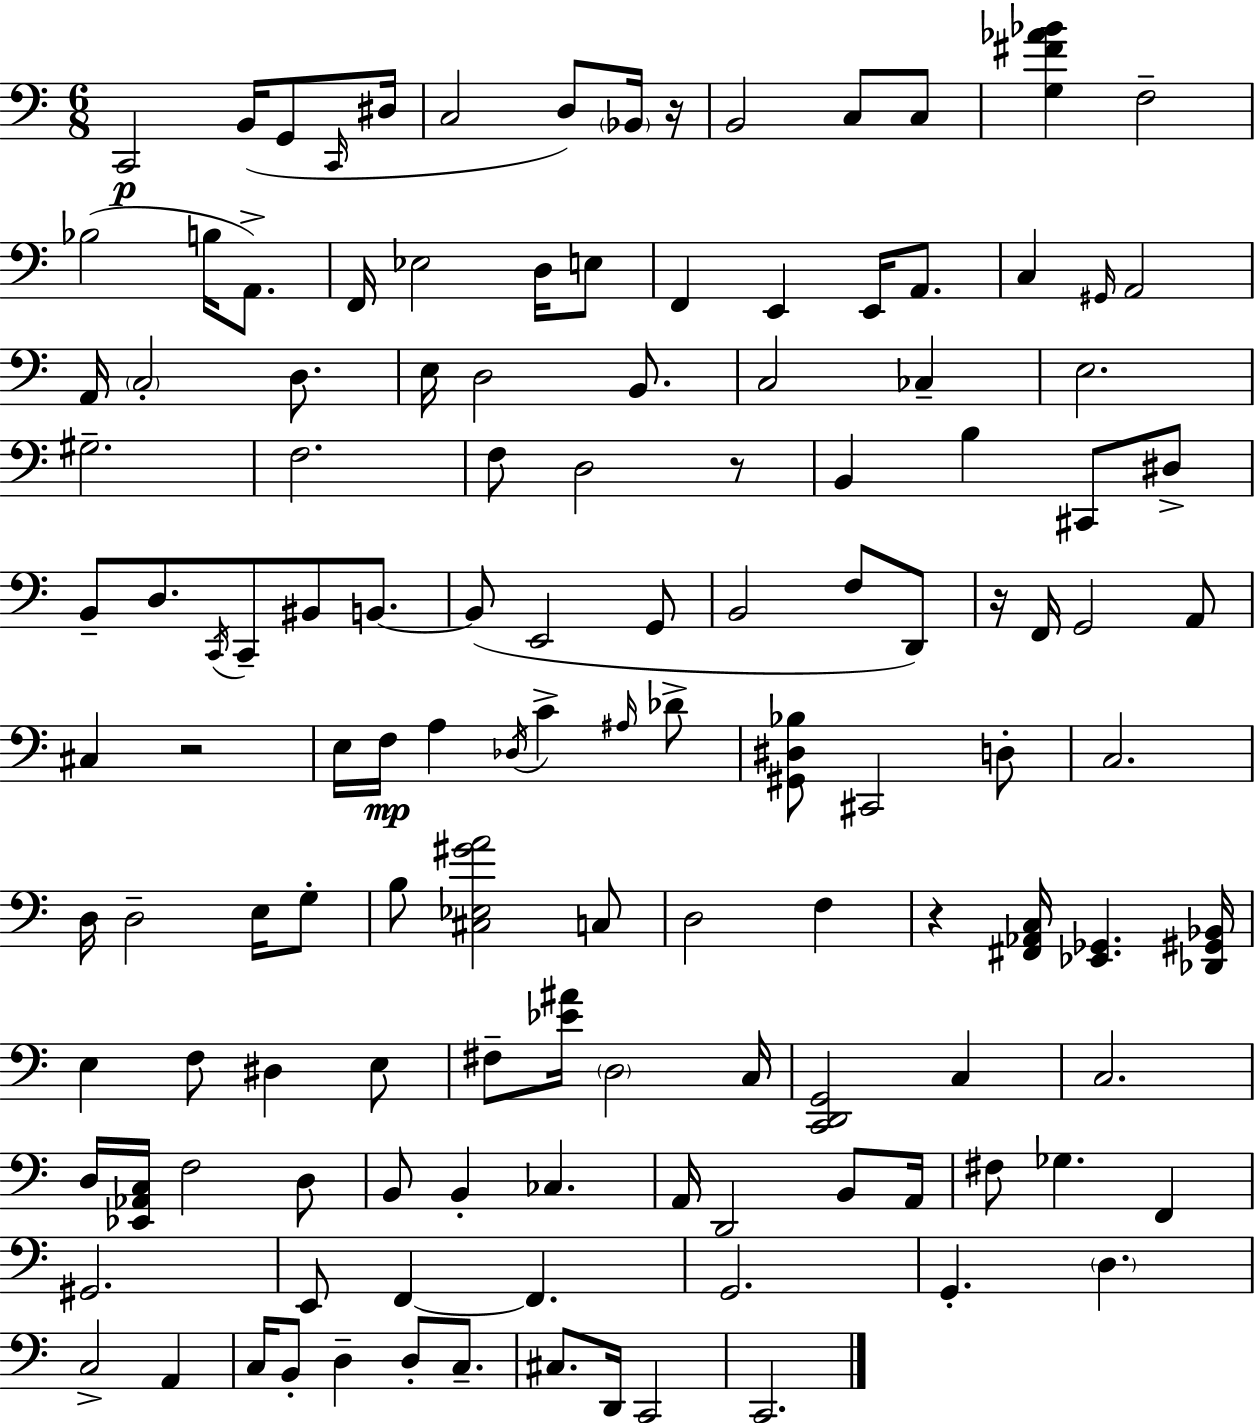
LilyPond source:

{
  \clef bass
  \numericTimeSignature
  \time 6/8
  \key a \minor
  c,2\p b,16( g,8 \grace { c,16 } dis16 | c2 d8) \parenthesize bes,16 r16 | b,2 c8 c8 | <g fis' aes' bes'>4 f2-- | \break bes2( b16 a,8.->) | f,16 ees2 d16 e8 | f,4 e,4 e,16 a,8. | c4 \grace { gis,16 } a,2 | \break a,16 \parenthesize c2-. d8. | e16 d2 b,8. | c2 ces4-- | e2. | \break gis2.-- | f2. | f8 d2 r8 | b,4 b4 cis,8 dis8-> | \break b,8-- d8. \acciaccatura { c,16 } c,8-- bis,8 b,8.~ | b,8( e,2 g,8 | b,2 f8 d,8) | r16 f,16 g,2 a,8 | \break cis4 r2 | e16 f16\mp a4 \acciaccatura { des16 } c'4-> \grace { ais16 } des'8-> | <gis, dis bes>8 cis,2 d8-. | c2. | \break d16 d2-- e16 g8-. | b8 <cis ees gis' a'>2 c8 | d2 f4 | r4 <fis, aes, c>16 <ees, ges,>4. <des, gis, bes,>16 | \break e4 f8 dis4 e8 | fis8-- <ees' ais'>16 \parenthesize d2 c16 | <c, d, g,>2 c4 | c2. | \break d16 <ees, aes, c>16 f2 d8 | b,8 b,4-. ces4. | a,16 d,2 b,8 a,16 | fis8 ges4. f,4 | \break gis,2. | e,8 f,4~ f,4. | g,2. | g,4.-. \parenthesize d4. | \break c2-> a,4 | c16 b,8-. d4-- d8-. c8.-- | cis8. d,16 c,2 | c,2. | \break \bar "|."
}